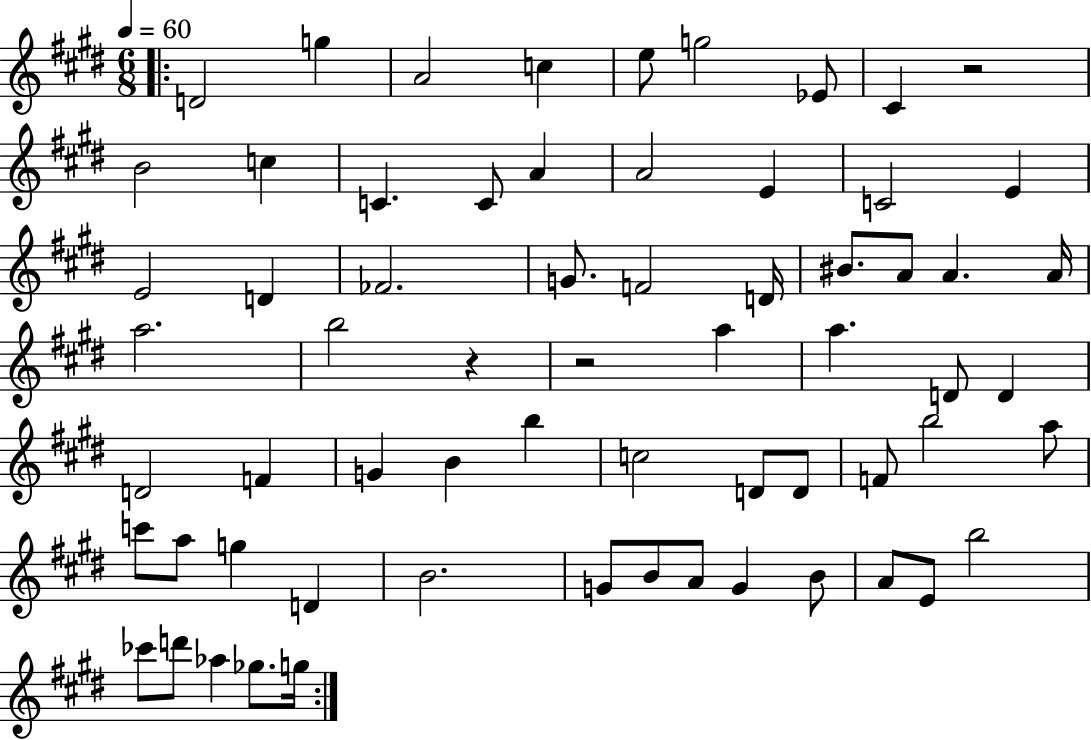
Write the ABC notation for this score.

X:1
T:
M:6/8
L:1/8
Q:1/4=60
K:E
|: =D4 =g2 | A4 =c2 | e =g4 _E | C2 z4 |
B4 =c2 | =C3 =C A2 | A4 E2 | =C4 E2 |
E4 =D2 | _F6 | =G3/2 =F4 =D/2 | ^B3/2 A A3 A/2 |
a6 | b4 z2 | z4 a2 | a3 =D =D2 |
=D4 =F2 | =G2 B2 b2 | =c4 =D =D | =F b4 a |
=c' a =g2 =D2 | B6 | =G B A =G2 B | A E b4 |
_c' =d' _a2 _g3/2 =g/2 :|